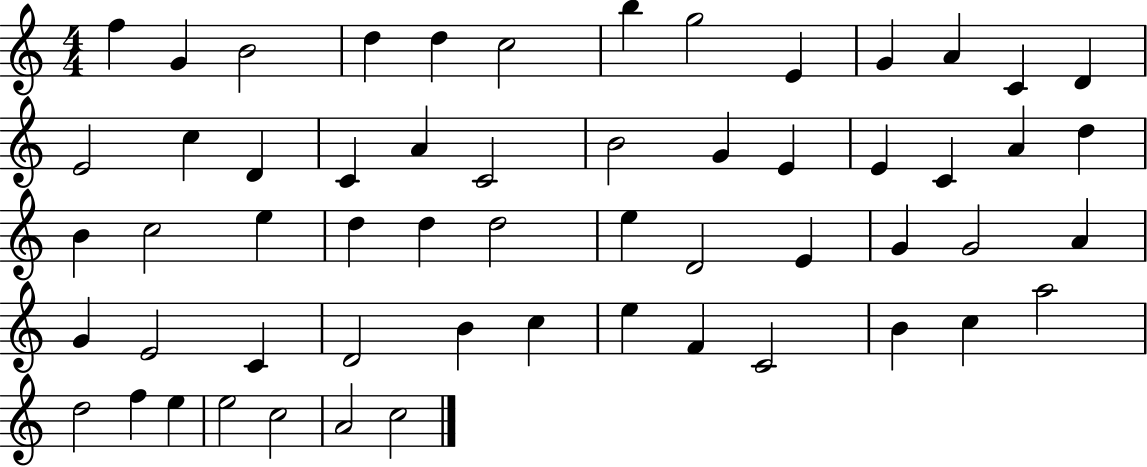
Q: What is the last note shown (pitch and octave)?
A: C5